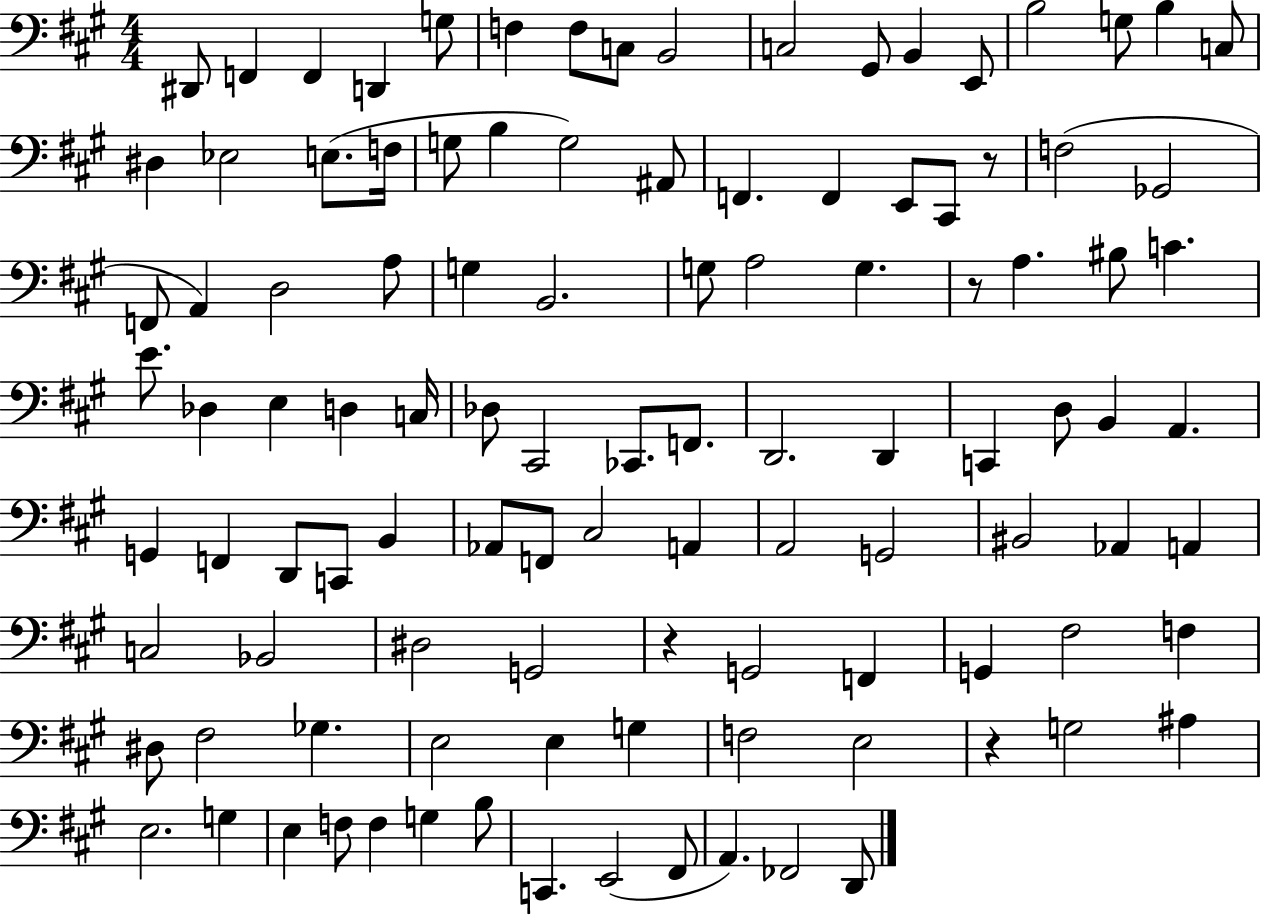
{
  \clef bass
  \numericTimeSignature
  \time 4/4
  \key a \major
  dis,8 f,4 f,4 d,4 g8 | f4 f8 c8 b,2 | c2 gis,8 b,4 e,8 | b2 g8 b4 c8 | \break dis4 ees2 e8.( f16 | g8 b4 g2) ais,8 | f,4. f,4 e,8 cis,8 r8 | f2( ges,2 | \break f,8 a,4) d2 a8 | g4 b,2. | g8 a2 g4. | r8 a4. bis8 c'4. | \break e'8. des4 e4 d4 c16 | des8 cis,2 ces,8. f,8. | d,2. d,4 | c,4 d8 b,4 a,4. | \break g,4 f,4 d,8 c,8 b,4 | aes,8 f,8 cis2 a,4 | a,2 g,2 | bis,2 aes,4 a,4 | \break c2 bes,2 | dis2 g,2 | r4 g,2 f,4 | g,4 fis2 f4 | \break dis8 fis2 ges4. | e2 e4 g4 | f2 e2 | r4 g2 ais4 | \break e2. g4 | e4 f8 f4 g4 b8 | c,4. e,2( fis,8 | a,4.) fes,2 d,8 | \break \bar "|."
}